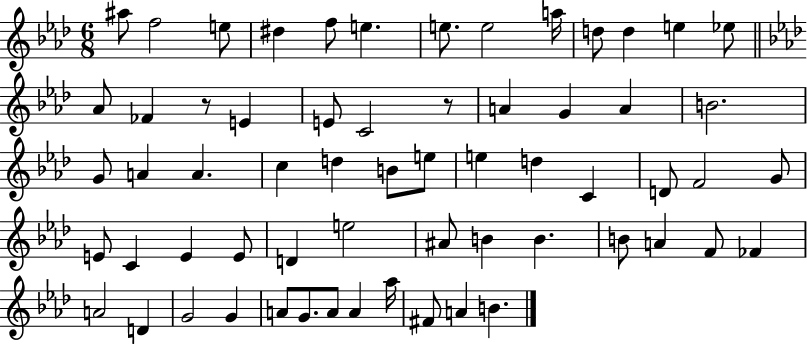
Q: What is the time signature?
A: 6/8